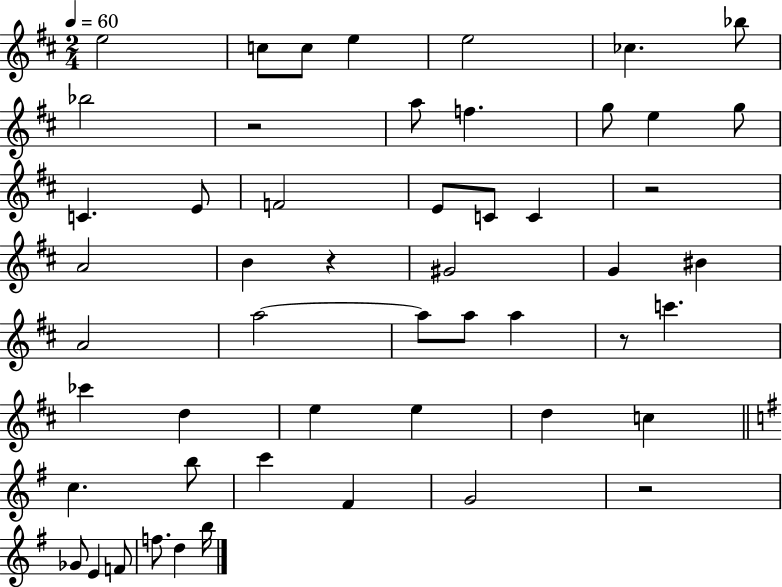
{
  \clef treble
  \numericTimeSignature
  \time 2/4
  \key d \major
  \tempo 4 = 60
  e''2 | c''8 c''8 e''4 | e''2 | ces''4. bes''8 | \break bes''2 | r2 | a''8 f''4. | g''8 e''4 g''8 | \break c'4. e'8 | f'2 | e'8 c'8 c'4 | r2 | \break a'2 | b'4 r4 | gis'2 | g'4 bis'4 | \break a'2 | a''2~ | a''8 a''8 a''4 | r8 c'''4. | \break ces'''4 d''4 | e''4 e''4 | d''4 c''4 | \bar "||" \break \key g \major c''4. b''8 | c'''4 fis'4 | g'2 | r2 | \break ges'8 e'4 f'8 | f''8. d''4 b''16 | \bar "|."
}